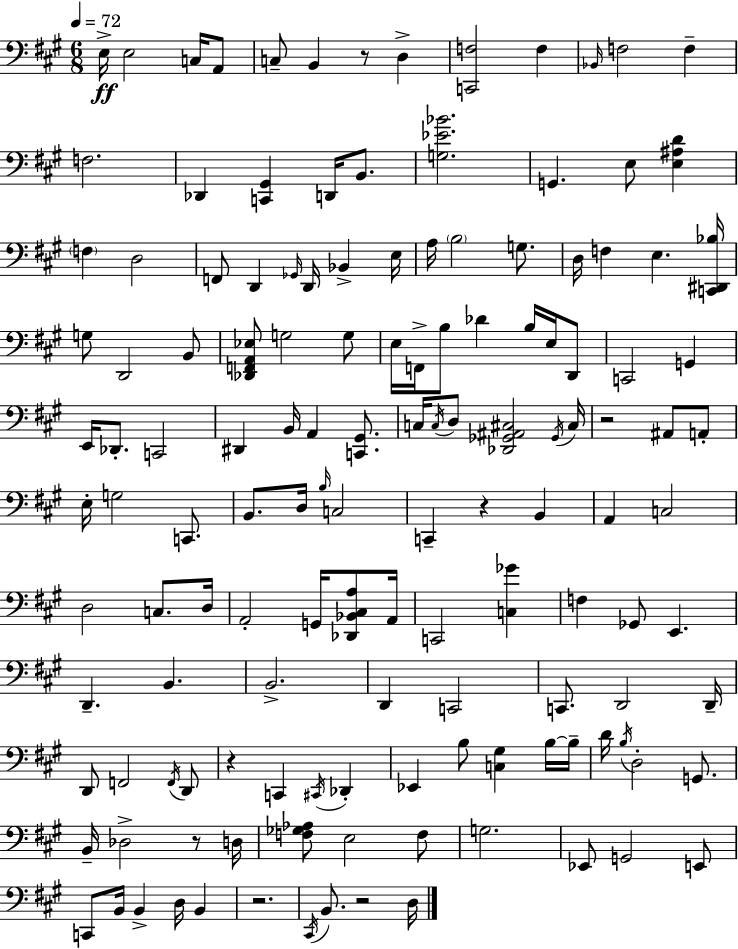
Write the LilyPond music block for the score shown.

{
  \clef bass
  \numericTimeSignature
  \time 6/8
  \key a \major
  \tempo 4 = 72
  e16->\ff e2 c16 a,8 | c8-- b,4 r8 d4-> | <c, f>2 f4 | \grace { bes,16 } f2 f4-- | \break f2. | des,4 <c, gis,>4 d,16 b,8. | <g ees' bes'>2. | g,4. e8 <e ais d'>4 | \break \parenthesize f4 d2 | f,8 d,4 \grace { ges,16 } d,16 bes,4-> e16 | a16 \parenthesize b2 g8. | d16 f4 e4. <c, dis, bes>16 | \break g8 d,2 b,8 | <des, f, a, ees>8 g2 g8 | e16 f,16-> b8 des'4 b16 e16 d,8 | c,2 g,4 | \break e,16 des,8.-. c,2 | dis,4 b,16 a,4 <c, gis,>8. | c16 \acciaccatura { c16 } d8 <des, ges, ais, cis>2 \acciaccatura { ges,16 } cis16 | r2 ais,8 a,8-. | \break e16-. g2 c,8. | b,8. d16 \grace { b16 } c2 | c,4-- r4 b,4 | a,4 c2 | \break d2 c8. d16 | a,2-. g,16 <des, bes, cis a>8 a,16 | c,2 <c ges'>4 | f4 ges,8 e,4. | \break d,4.-- b,4. | b,2.-> | d,4 c,2 | c,8. d,2 d,16-- | \break d,8 f,2 \acciaccatura { f,16 } d,8 | r4 c,4 \acciaccatura { cis,16 } des,4-. | ees,4 b8 <c gis>4 b16~ b16-- | d'16 \acciaccatura { b16 } d2-. g,8. | \break b,16-- des2-> r8 d16 | <f ges aes>8 e2 f8 | g2. | ees,8 g,2 e,8 | \break c,8 b,16 b,4-> d16 b,4 | r2. | \acciaccatura { cis,16 } b,8. r2 d16 | \bar "|."
}